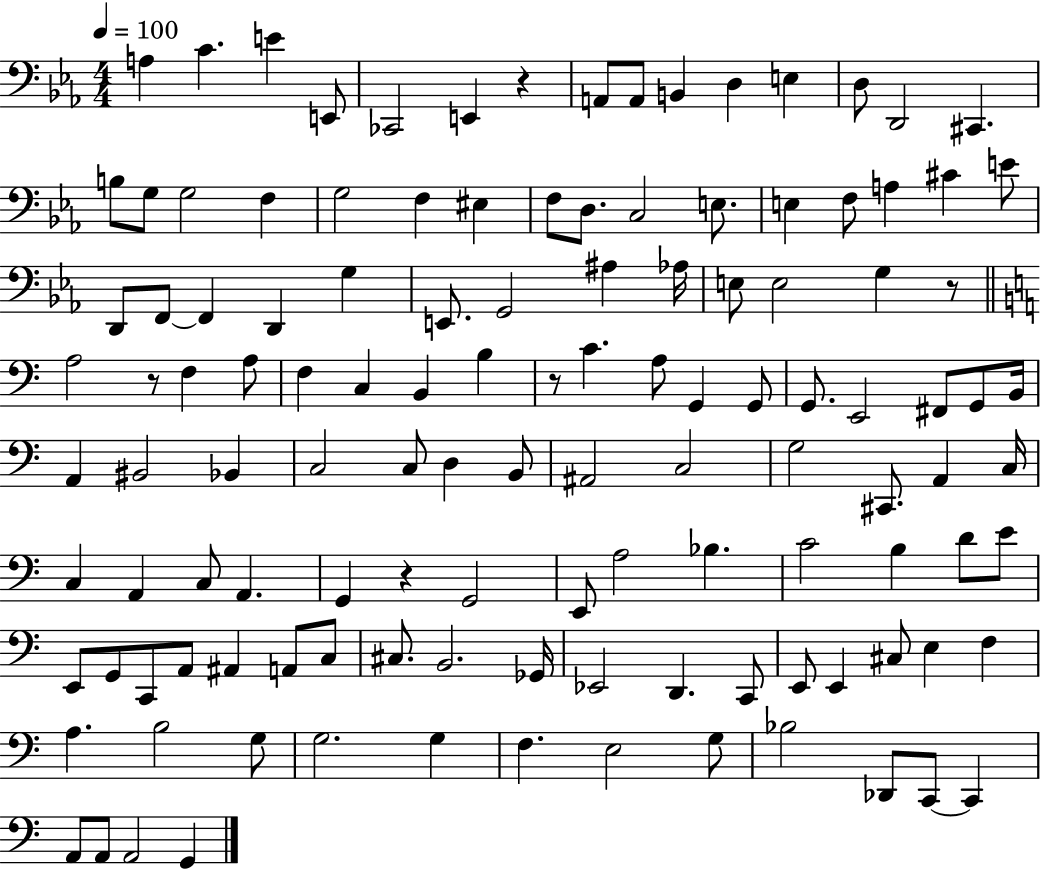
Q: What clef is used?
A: bass